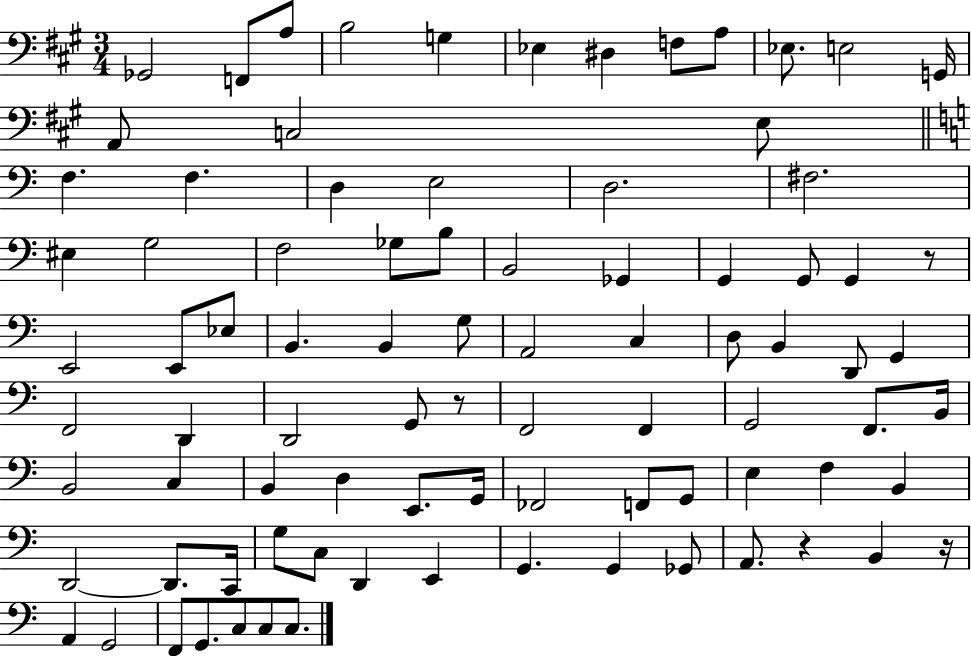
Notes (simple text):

Gb2/h F2/e A3/e B3/h G3/q Eb3/q D#3/q F3/e A3/e Eb3/e. E3/h G2/s A2/e C3/h E3/e F3/q. F3/q. D3/q E3/h D3/h. F#3/h. E#3/q G3/h F3/h Gb3/e B3/e B2/h Gb2/q G2/q G2/e G2/q R/e E2/h E2/e Eb3/e B2/q. B2/q G3/e A2/h C3/q D3/e B2/q D2/e G2/q F2/h D2/q D2/h G2/e R/e F2/h F2/q G2/h F2/e. B2/s B2/h C3/q B2/q D3/q E2/e. G2/s Fb2/h F2/e G2/e E3/q F3/q B2/q D2/h D2/e. C2/s G3/e C3/e D2/q E2/q G2/q. G2/q Gb2/e A2/e. R/q B2/q R/s A2/q G2/h F2/e G2/e. C3/e C3/e C3/e.